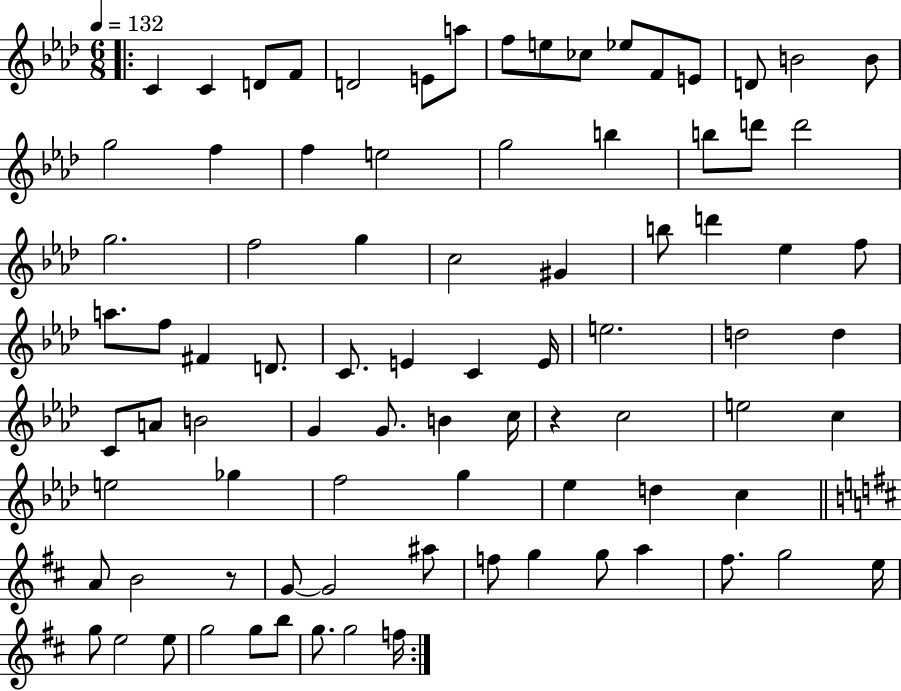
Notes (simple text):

C4/q C4/q D4/e F4/e D4/h E4/e A5/e F5/e E5/e Cb5/e Eb5/e F4/e E4/e D4/e B4/h B4/e G5/h F5/q F5/q E5/h G5/h B5/q B5/e D6/e D6/h G5/h. F5/h G5/q C5/h G#4/q B5/e D6/q Eb5/q F5/e A5/e. F5/e F#4/q D4/e. C4/e. E4/q C4/q E4/s E5/h. D5/h D5/q C4/e A4/e B4/h G4/q G4/e. B4/q C5/s R/q C5/h E5/h C5/q E5/h Gb5/q F5/h G5/q Eb5/q D5/q C5/q A4/e B4/h R/e G4/e G4/h A#5/e F5/e G5/q G5/e A5/q F#5/e. G5/h E5/s G5/e E5/h E5/e G5/h G5/e B5/e G5/e. G5/h F5/s